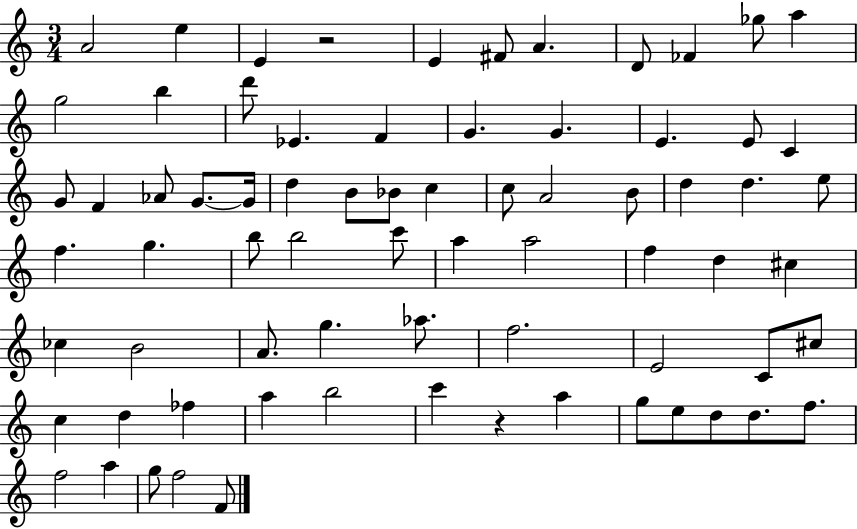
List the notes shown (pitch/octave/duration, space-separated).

A4/h E5/q E4/q R/h E4/q F#4/e A4/q. D4/e Fb4/q Gb5/e A5/q G5/h B5/q D6/e Eb4/q. F4/q G4/q. G4/q. E4/q. E4/e C4/q G4/e F4/q Ab4/e G4/e. G4/s D5/q B4/e Bb4/e C5/q C5/e A4/h B4/e D5/q D5/q. E5/e F5/q. G5/q. B5/e B5/h C6/e A5/q A5/h F5/q D5/q C#5/q Cb5/q B4/h A4/e. G5/q. Ab5/e. F5/h. E4/h C4/e C#5/e C5/q D5/q Fb5/q A5/q B5/h C6/q R/q A5/q G5/e E5/e D5/e D5/e. F5/e. F5/h A5/q G5/e F5/h F4/e